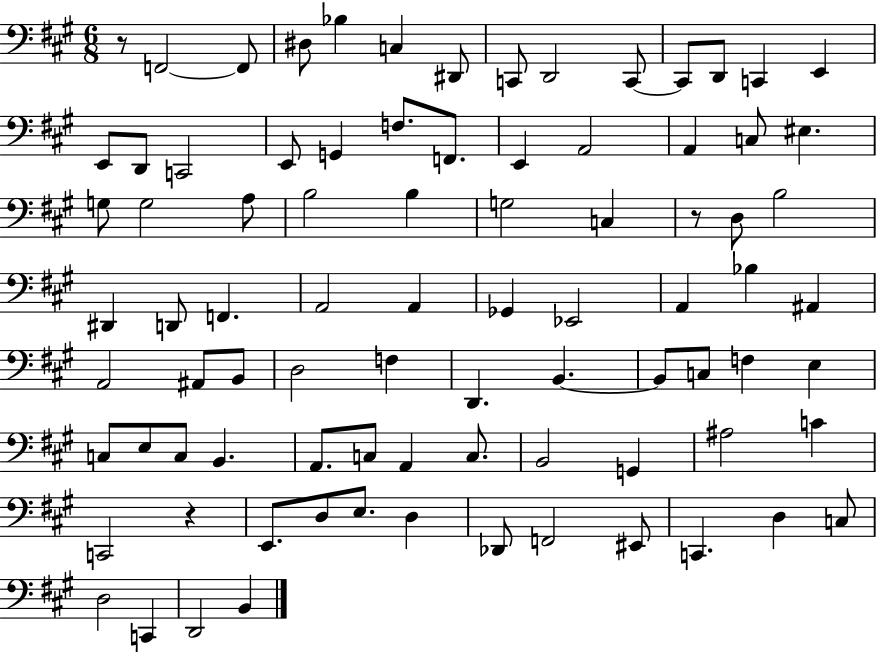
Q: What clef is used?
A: bass